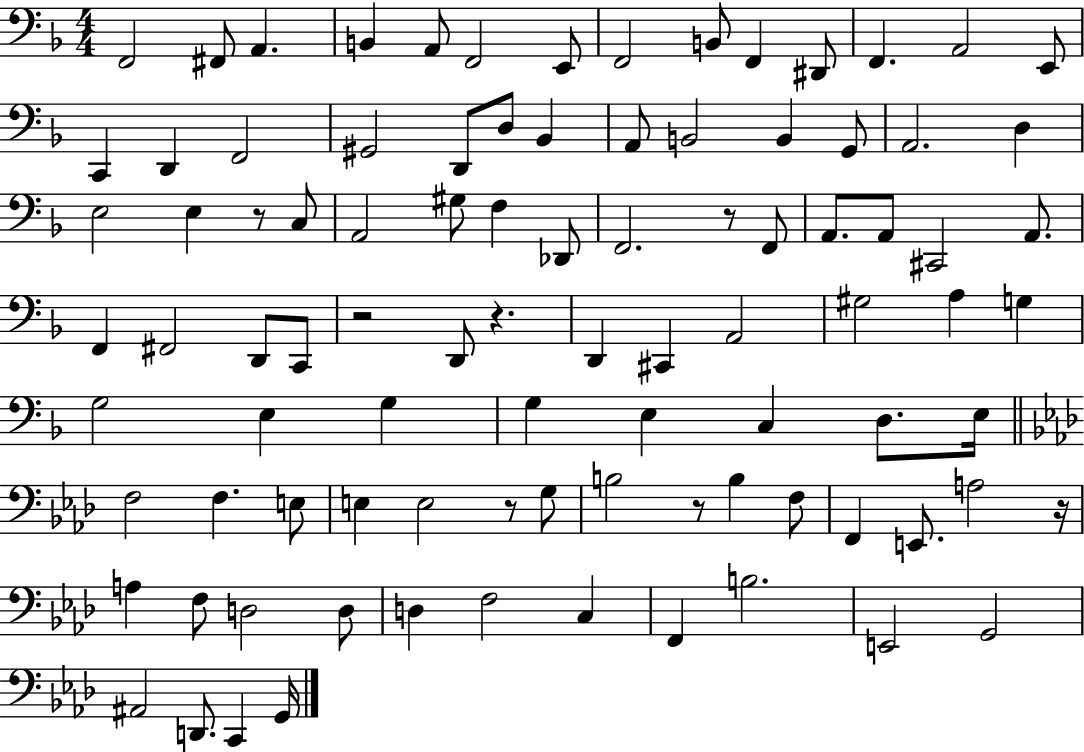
X:1
T:
M:4/4
L:1/8
K:F clef=bass
F,,4 ^F,, A,,3 | =B,,2 A,, F,,4 E,, | F,,4 =B,, F,,2 ^D,, | F,,3 A,,4 E,, |
C,,2 D,,2 F,,4 | ^G,,4 D,, D, B,,2 | A,, =B,,4 =B,,2 G,, | A,,6 D,2 |
E,4 E,2 z C, | A,,4 ^G, F,2 _D,, | F,,6 z F,, | A,,3/2 A,, ^C,,4 A,,3/2 |
F,,2 ^F,,4 D,, C,, | z4 D,, z3 | D,,2 ^C,,2 A,,4 | ^G,4 A,2 =G,2 |
G,4 E,2 G,2 | G,2 E,2 C,2 D,3/2 E,/2 ||
K:Ab clef=bass
F,4 F,3 =E, | =E,2 =E,4 z G, | =B,4 z =B,2 F, | F,,2 =E,,3/2 =A,4 z/2 |
=A,2 F, =D,4 =D, | =D,2 F,4 C,2 | F,,2 =B,6 | =E,,4 G,,4 |
^A,,4 =D,,3/2 C,,2 G,,/2 |]